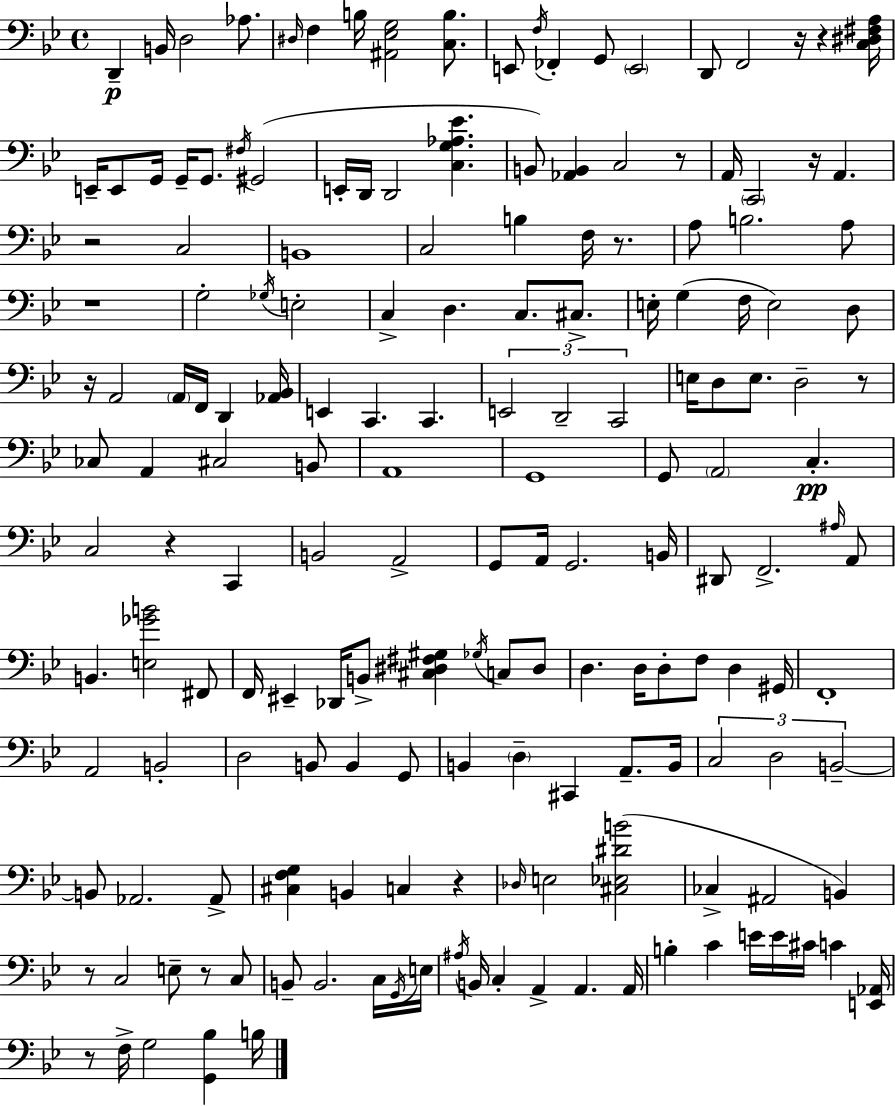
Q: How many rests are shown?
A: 14